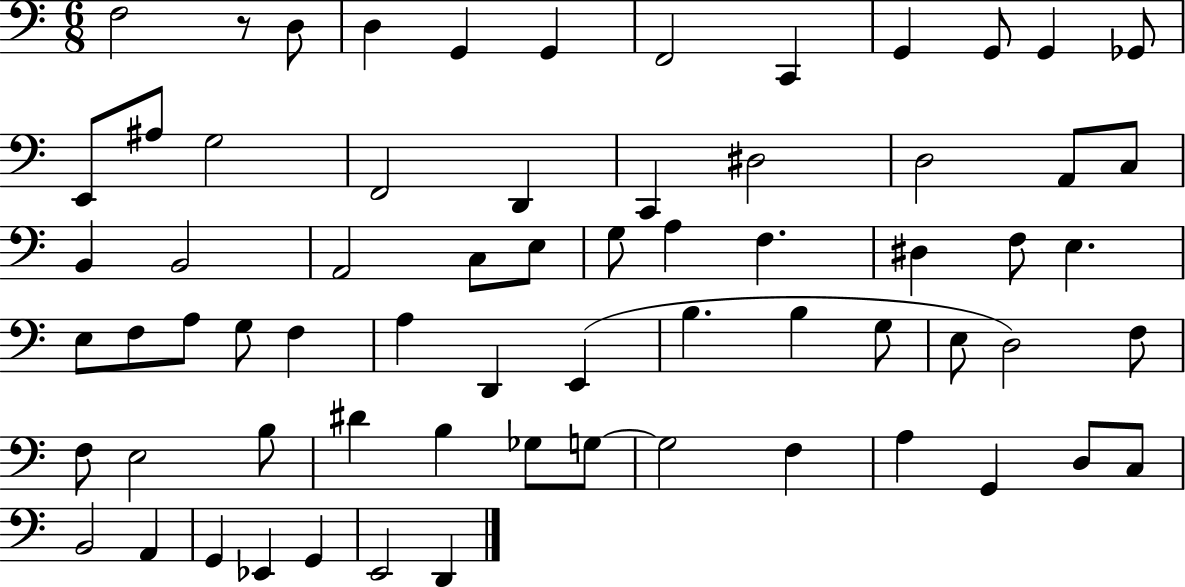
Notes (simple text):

F3/h R/e D3/e D3/q G2/q G2/q F2/h C2/q G2/q G2/e G2/q Gb2/e E2/e A#3/e G3/h F2/h D2/q C2/q D#3/h D3/h A2/e C3/e B2/q B2/h A2/h C3/e E3/e G3/e A3/q F3/q. D#3/q F3/e E3/q. E3/e F3/e A3/e G3/e F3/q A3/q D2/q E2/q B3/q. B3/q G3/e E3/e D3/h F3/e F3/e E3/h B3/e D#4/q B3/q Gb3/e G3/e G3/h F3/q A3/q G2/q D3/e C3/e B2/h A2/q G2/q Eb2/q G2/q E2/h D2/q